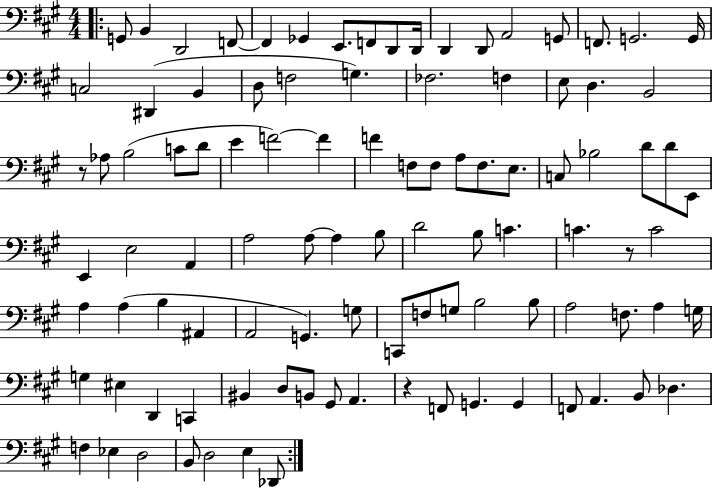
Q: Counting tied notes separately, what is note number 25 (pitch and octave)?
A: F3